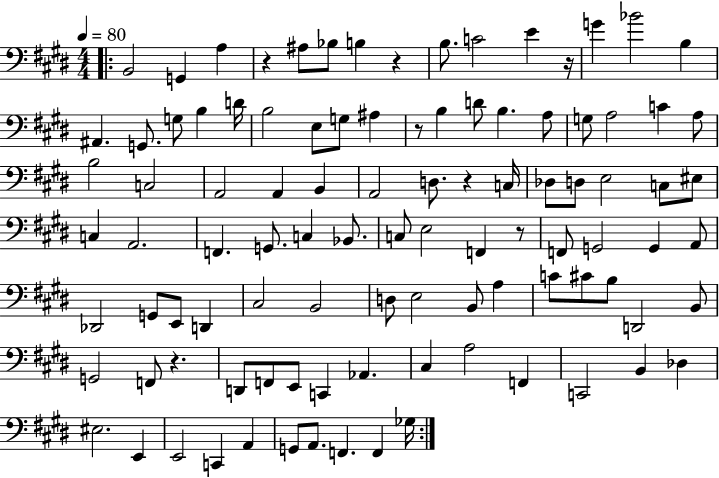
B2/h G2/q A3/q R/q A#3/e Bb3/e B3/q R/q B3/e. C4/h E4/q R/s G4/q Bb4/h B3/q A#2/q. G2/e. G3/e B3/q D4/s B3/h E3/e G3/e A#3/q R/e B3/q D4/e B3/q. A3/e G3/e A3/h C4/q A3/e B3/h C3/h A2/h A2/q B2/q A2/h D3/e. R/q C3/s Db3/e D3/e E3/h C3/e E#3/e C3/q A2/h. F2/q. G2/e. C3/q Bb2/e. C3/e E3/h F2/q R/e F2/e G2/h G2/q A2/e Db2/h G2/e E2/e D2/q C#3/h B2/h D3/e E3/h B2/e A3/q C4/e C#4/e B3/e D2/h B2/e G2/h F2/e R/q. D2/e F2/e E2/e C2/q Ab2/q. C#3/q A3/h F2/q C2/h B2/q Db3/q E#3/h. E2/q E2/h C2/q A2/q G2/e A2/e. F2/q. F2/q Gb3/s